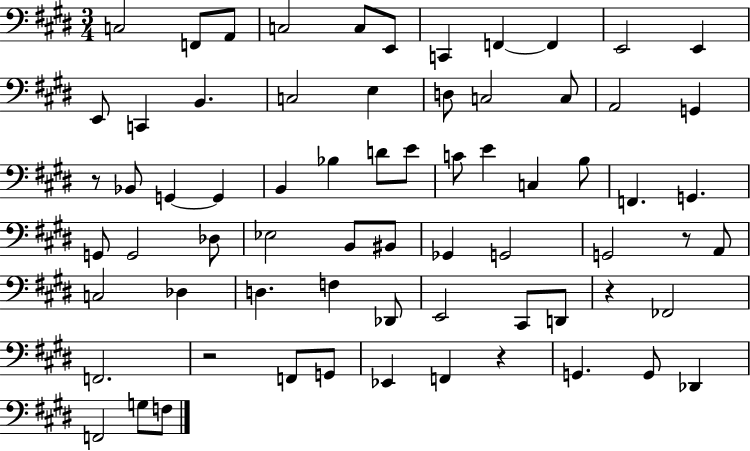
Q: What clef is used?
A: bass